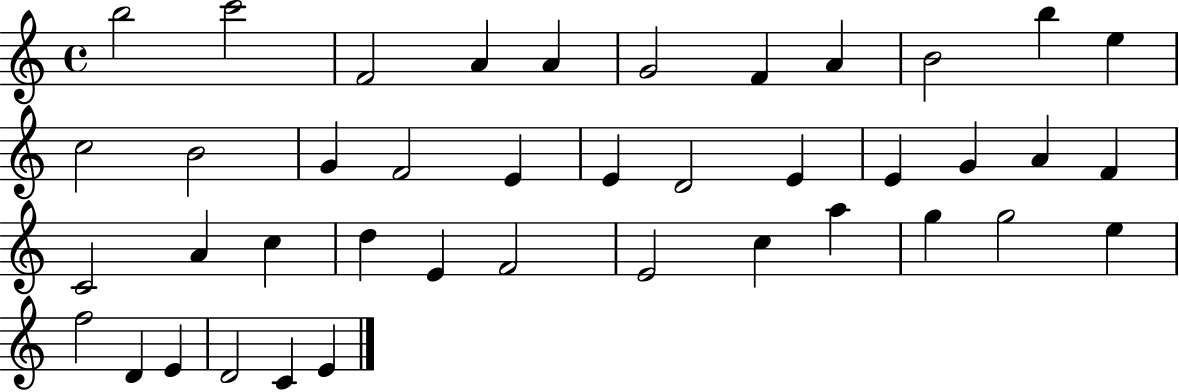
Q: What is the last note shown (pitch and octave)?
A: E4